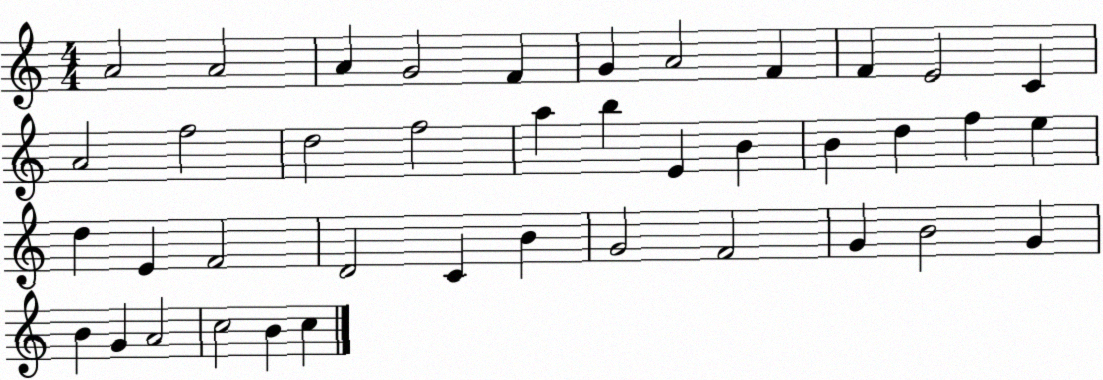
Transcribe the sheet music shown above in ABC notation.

X:1
T:
M:4/4
L:1/8
K:C
A4 A4 | A2 G4 F2 | G2 A4 F2 | F2 E4 C2 |
A4 f4 | d4 f4 | a2 b2 E2 B2 | B2 d2 f2 e2 |
d2 E2 F4 | D4 C2 B2 | G4 F4 | G2 B4 G2 |
B2 G2 A4 | c4 B2 c2 |]